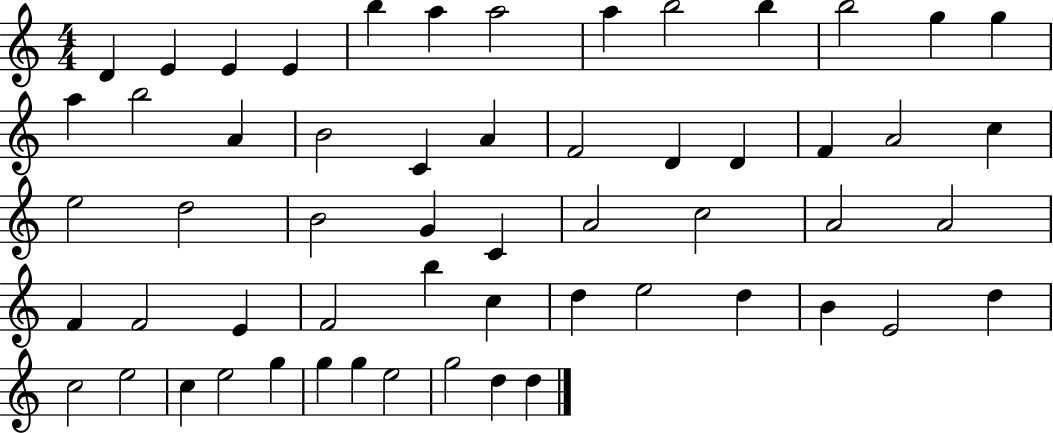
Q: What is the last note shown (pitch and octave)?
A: D5